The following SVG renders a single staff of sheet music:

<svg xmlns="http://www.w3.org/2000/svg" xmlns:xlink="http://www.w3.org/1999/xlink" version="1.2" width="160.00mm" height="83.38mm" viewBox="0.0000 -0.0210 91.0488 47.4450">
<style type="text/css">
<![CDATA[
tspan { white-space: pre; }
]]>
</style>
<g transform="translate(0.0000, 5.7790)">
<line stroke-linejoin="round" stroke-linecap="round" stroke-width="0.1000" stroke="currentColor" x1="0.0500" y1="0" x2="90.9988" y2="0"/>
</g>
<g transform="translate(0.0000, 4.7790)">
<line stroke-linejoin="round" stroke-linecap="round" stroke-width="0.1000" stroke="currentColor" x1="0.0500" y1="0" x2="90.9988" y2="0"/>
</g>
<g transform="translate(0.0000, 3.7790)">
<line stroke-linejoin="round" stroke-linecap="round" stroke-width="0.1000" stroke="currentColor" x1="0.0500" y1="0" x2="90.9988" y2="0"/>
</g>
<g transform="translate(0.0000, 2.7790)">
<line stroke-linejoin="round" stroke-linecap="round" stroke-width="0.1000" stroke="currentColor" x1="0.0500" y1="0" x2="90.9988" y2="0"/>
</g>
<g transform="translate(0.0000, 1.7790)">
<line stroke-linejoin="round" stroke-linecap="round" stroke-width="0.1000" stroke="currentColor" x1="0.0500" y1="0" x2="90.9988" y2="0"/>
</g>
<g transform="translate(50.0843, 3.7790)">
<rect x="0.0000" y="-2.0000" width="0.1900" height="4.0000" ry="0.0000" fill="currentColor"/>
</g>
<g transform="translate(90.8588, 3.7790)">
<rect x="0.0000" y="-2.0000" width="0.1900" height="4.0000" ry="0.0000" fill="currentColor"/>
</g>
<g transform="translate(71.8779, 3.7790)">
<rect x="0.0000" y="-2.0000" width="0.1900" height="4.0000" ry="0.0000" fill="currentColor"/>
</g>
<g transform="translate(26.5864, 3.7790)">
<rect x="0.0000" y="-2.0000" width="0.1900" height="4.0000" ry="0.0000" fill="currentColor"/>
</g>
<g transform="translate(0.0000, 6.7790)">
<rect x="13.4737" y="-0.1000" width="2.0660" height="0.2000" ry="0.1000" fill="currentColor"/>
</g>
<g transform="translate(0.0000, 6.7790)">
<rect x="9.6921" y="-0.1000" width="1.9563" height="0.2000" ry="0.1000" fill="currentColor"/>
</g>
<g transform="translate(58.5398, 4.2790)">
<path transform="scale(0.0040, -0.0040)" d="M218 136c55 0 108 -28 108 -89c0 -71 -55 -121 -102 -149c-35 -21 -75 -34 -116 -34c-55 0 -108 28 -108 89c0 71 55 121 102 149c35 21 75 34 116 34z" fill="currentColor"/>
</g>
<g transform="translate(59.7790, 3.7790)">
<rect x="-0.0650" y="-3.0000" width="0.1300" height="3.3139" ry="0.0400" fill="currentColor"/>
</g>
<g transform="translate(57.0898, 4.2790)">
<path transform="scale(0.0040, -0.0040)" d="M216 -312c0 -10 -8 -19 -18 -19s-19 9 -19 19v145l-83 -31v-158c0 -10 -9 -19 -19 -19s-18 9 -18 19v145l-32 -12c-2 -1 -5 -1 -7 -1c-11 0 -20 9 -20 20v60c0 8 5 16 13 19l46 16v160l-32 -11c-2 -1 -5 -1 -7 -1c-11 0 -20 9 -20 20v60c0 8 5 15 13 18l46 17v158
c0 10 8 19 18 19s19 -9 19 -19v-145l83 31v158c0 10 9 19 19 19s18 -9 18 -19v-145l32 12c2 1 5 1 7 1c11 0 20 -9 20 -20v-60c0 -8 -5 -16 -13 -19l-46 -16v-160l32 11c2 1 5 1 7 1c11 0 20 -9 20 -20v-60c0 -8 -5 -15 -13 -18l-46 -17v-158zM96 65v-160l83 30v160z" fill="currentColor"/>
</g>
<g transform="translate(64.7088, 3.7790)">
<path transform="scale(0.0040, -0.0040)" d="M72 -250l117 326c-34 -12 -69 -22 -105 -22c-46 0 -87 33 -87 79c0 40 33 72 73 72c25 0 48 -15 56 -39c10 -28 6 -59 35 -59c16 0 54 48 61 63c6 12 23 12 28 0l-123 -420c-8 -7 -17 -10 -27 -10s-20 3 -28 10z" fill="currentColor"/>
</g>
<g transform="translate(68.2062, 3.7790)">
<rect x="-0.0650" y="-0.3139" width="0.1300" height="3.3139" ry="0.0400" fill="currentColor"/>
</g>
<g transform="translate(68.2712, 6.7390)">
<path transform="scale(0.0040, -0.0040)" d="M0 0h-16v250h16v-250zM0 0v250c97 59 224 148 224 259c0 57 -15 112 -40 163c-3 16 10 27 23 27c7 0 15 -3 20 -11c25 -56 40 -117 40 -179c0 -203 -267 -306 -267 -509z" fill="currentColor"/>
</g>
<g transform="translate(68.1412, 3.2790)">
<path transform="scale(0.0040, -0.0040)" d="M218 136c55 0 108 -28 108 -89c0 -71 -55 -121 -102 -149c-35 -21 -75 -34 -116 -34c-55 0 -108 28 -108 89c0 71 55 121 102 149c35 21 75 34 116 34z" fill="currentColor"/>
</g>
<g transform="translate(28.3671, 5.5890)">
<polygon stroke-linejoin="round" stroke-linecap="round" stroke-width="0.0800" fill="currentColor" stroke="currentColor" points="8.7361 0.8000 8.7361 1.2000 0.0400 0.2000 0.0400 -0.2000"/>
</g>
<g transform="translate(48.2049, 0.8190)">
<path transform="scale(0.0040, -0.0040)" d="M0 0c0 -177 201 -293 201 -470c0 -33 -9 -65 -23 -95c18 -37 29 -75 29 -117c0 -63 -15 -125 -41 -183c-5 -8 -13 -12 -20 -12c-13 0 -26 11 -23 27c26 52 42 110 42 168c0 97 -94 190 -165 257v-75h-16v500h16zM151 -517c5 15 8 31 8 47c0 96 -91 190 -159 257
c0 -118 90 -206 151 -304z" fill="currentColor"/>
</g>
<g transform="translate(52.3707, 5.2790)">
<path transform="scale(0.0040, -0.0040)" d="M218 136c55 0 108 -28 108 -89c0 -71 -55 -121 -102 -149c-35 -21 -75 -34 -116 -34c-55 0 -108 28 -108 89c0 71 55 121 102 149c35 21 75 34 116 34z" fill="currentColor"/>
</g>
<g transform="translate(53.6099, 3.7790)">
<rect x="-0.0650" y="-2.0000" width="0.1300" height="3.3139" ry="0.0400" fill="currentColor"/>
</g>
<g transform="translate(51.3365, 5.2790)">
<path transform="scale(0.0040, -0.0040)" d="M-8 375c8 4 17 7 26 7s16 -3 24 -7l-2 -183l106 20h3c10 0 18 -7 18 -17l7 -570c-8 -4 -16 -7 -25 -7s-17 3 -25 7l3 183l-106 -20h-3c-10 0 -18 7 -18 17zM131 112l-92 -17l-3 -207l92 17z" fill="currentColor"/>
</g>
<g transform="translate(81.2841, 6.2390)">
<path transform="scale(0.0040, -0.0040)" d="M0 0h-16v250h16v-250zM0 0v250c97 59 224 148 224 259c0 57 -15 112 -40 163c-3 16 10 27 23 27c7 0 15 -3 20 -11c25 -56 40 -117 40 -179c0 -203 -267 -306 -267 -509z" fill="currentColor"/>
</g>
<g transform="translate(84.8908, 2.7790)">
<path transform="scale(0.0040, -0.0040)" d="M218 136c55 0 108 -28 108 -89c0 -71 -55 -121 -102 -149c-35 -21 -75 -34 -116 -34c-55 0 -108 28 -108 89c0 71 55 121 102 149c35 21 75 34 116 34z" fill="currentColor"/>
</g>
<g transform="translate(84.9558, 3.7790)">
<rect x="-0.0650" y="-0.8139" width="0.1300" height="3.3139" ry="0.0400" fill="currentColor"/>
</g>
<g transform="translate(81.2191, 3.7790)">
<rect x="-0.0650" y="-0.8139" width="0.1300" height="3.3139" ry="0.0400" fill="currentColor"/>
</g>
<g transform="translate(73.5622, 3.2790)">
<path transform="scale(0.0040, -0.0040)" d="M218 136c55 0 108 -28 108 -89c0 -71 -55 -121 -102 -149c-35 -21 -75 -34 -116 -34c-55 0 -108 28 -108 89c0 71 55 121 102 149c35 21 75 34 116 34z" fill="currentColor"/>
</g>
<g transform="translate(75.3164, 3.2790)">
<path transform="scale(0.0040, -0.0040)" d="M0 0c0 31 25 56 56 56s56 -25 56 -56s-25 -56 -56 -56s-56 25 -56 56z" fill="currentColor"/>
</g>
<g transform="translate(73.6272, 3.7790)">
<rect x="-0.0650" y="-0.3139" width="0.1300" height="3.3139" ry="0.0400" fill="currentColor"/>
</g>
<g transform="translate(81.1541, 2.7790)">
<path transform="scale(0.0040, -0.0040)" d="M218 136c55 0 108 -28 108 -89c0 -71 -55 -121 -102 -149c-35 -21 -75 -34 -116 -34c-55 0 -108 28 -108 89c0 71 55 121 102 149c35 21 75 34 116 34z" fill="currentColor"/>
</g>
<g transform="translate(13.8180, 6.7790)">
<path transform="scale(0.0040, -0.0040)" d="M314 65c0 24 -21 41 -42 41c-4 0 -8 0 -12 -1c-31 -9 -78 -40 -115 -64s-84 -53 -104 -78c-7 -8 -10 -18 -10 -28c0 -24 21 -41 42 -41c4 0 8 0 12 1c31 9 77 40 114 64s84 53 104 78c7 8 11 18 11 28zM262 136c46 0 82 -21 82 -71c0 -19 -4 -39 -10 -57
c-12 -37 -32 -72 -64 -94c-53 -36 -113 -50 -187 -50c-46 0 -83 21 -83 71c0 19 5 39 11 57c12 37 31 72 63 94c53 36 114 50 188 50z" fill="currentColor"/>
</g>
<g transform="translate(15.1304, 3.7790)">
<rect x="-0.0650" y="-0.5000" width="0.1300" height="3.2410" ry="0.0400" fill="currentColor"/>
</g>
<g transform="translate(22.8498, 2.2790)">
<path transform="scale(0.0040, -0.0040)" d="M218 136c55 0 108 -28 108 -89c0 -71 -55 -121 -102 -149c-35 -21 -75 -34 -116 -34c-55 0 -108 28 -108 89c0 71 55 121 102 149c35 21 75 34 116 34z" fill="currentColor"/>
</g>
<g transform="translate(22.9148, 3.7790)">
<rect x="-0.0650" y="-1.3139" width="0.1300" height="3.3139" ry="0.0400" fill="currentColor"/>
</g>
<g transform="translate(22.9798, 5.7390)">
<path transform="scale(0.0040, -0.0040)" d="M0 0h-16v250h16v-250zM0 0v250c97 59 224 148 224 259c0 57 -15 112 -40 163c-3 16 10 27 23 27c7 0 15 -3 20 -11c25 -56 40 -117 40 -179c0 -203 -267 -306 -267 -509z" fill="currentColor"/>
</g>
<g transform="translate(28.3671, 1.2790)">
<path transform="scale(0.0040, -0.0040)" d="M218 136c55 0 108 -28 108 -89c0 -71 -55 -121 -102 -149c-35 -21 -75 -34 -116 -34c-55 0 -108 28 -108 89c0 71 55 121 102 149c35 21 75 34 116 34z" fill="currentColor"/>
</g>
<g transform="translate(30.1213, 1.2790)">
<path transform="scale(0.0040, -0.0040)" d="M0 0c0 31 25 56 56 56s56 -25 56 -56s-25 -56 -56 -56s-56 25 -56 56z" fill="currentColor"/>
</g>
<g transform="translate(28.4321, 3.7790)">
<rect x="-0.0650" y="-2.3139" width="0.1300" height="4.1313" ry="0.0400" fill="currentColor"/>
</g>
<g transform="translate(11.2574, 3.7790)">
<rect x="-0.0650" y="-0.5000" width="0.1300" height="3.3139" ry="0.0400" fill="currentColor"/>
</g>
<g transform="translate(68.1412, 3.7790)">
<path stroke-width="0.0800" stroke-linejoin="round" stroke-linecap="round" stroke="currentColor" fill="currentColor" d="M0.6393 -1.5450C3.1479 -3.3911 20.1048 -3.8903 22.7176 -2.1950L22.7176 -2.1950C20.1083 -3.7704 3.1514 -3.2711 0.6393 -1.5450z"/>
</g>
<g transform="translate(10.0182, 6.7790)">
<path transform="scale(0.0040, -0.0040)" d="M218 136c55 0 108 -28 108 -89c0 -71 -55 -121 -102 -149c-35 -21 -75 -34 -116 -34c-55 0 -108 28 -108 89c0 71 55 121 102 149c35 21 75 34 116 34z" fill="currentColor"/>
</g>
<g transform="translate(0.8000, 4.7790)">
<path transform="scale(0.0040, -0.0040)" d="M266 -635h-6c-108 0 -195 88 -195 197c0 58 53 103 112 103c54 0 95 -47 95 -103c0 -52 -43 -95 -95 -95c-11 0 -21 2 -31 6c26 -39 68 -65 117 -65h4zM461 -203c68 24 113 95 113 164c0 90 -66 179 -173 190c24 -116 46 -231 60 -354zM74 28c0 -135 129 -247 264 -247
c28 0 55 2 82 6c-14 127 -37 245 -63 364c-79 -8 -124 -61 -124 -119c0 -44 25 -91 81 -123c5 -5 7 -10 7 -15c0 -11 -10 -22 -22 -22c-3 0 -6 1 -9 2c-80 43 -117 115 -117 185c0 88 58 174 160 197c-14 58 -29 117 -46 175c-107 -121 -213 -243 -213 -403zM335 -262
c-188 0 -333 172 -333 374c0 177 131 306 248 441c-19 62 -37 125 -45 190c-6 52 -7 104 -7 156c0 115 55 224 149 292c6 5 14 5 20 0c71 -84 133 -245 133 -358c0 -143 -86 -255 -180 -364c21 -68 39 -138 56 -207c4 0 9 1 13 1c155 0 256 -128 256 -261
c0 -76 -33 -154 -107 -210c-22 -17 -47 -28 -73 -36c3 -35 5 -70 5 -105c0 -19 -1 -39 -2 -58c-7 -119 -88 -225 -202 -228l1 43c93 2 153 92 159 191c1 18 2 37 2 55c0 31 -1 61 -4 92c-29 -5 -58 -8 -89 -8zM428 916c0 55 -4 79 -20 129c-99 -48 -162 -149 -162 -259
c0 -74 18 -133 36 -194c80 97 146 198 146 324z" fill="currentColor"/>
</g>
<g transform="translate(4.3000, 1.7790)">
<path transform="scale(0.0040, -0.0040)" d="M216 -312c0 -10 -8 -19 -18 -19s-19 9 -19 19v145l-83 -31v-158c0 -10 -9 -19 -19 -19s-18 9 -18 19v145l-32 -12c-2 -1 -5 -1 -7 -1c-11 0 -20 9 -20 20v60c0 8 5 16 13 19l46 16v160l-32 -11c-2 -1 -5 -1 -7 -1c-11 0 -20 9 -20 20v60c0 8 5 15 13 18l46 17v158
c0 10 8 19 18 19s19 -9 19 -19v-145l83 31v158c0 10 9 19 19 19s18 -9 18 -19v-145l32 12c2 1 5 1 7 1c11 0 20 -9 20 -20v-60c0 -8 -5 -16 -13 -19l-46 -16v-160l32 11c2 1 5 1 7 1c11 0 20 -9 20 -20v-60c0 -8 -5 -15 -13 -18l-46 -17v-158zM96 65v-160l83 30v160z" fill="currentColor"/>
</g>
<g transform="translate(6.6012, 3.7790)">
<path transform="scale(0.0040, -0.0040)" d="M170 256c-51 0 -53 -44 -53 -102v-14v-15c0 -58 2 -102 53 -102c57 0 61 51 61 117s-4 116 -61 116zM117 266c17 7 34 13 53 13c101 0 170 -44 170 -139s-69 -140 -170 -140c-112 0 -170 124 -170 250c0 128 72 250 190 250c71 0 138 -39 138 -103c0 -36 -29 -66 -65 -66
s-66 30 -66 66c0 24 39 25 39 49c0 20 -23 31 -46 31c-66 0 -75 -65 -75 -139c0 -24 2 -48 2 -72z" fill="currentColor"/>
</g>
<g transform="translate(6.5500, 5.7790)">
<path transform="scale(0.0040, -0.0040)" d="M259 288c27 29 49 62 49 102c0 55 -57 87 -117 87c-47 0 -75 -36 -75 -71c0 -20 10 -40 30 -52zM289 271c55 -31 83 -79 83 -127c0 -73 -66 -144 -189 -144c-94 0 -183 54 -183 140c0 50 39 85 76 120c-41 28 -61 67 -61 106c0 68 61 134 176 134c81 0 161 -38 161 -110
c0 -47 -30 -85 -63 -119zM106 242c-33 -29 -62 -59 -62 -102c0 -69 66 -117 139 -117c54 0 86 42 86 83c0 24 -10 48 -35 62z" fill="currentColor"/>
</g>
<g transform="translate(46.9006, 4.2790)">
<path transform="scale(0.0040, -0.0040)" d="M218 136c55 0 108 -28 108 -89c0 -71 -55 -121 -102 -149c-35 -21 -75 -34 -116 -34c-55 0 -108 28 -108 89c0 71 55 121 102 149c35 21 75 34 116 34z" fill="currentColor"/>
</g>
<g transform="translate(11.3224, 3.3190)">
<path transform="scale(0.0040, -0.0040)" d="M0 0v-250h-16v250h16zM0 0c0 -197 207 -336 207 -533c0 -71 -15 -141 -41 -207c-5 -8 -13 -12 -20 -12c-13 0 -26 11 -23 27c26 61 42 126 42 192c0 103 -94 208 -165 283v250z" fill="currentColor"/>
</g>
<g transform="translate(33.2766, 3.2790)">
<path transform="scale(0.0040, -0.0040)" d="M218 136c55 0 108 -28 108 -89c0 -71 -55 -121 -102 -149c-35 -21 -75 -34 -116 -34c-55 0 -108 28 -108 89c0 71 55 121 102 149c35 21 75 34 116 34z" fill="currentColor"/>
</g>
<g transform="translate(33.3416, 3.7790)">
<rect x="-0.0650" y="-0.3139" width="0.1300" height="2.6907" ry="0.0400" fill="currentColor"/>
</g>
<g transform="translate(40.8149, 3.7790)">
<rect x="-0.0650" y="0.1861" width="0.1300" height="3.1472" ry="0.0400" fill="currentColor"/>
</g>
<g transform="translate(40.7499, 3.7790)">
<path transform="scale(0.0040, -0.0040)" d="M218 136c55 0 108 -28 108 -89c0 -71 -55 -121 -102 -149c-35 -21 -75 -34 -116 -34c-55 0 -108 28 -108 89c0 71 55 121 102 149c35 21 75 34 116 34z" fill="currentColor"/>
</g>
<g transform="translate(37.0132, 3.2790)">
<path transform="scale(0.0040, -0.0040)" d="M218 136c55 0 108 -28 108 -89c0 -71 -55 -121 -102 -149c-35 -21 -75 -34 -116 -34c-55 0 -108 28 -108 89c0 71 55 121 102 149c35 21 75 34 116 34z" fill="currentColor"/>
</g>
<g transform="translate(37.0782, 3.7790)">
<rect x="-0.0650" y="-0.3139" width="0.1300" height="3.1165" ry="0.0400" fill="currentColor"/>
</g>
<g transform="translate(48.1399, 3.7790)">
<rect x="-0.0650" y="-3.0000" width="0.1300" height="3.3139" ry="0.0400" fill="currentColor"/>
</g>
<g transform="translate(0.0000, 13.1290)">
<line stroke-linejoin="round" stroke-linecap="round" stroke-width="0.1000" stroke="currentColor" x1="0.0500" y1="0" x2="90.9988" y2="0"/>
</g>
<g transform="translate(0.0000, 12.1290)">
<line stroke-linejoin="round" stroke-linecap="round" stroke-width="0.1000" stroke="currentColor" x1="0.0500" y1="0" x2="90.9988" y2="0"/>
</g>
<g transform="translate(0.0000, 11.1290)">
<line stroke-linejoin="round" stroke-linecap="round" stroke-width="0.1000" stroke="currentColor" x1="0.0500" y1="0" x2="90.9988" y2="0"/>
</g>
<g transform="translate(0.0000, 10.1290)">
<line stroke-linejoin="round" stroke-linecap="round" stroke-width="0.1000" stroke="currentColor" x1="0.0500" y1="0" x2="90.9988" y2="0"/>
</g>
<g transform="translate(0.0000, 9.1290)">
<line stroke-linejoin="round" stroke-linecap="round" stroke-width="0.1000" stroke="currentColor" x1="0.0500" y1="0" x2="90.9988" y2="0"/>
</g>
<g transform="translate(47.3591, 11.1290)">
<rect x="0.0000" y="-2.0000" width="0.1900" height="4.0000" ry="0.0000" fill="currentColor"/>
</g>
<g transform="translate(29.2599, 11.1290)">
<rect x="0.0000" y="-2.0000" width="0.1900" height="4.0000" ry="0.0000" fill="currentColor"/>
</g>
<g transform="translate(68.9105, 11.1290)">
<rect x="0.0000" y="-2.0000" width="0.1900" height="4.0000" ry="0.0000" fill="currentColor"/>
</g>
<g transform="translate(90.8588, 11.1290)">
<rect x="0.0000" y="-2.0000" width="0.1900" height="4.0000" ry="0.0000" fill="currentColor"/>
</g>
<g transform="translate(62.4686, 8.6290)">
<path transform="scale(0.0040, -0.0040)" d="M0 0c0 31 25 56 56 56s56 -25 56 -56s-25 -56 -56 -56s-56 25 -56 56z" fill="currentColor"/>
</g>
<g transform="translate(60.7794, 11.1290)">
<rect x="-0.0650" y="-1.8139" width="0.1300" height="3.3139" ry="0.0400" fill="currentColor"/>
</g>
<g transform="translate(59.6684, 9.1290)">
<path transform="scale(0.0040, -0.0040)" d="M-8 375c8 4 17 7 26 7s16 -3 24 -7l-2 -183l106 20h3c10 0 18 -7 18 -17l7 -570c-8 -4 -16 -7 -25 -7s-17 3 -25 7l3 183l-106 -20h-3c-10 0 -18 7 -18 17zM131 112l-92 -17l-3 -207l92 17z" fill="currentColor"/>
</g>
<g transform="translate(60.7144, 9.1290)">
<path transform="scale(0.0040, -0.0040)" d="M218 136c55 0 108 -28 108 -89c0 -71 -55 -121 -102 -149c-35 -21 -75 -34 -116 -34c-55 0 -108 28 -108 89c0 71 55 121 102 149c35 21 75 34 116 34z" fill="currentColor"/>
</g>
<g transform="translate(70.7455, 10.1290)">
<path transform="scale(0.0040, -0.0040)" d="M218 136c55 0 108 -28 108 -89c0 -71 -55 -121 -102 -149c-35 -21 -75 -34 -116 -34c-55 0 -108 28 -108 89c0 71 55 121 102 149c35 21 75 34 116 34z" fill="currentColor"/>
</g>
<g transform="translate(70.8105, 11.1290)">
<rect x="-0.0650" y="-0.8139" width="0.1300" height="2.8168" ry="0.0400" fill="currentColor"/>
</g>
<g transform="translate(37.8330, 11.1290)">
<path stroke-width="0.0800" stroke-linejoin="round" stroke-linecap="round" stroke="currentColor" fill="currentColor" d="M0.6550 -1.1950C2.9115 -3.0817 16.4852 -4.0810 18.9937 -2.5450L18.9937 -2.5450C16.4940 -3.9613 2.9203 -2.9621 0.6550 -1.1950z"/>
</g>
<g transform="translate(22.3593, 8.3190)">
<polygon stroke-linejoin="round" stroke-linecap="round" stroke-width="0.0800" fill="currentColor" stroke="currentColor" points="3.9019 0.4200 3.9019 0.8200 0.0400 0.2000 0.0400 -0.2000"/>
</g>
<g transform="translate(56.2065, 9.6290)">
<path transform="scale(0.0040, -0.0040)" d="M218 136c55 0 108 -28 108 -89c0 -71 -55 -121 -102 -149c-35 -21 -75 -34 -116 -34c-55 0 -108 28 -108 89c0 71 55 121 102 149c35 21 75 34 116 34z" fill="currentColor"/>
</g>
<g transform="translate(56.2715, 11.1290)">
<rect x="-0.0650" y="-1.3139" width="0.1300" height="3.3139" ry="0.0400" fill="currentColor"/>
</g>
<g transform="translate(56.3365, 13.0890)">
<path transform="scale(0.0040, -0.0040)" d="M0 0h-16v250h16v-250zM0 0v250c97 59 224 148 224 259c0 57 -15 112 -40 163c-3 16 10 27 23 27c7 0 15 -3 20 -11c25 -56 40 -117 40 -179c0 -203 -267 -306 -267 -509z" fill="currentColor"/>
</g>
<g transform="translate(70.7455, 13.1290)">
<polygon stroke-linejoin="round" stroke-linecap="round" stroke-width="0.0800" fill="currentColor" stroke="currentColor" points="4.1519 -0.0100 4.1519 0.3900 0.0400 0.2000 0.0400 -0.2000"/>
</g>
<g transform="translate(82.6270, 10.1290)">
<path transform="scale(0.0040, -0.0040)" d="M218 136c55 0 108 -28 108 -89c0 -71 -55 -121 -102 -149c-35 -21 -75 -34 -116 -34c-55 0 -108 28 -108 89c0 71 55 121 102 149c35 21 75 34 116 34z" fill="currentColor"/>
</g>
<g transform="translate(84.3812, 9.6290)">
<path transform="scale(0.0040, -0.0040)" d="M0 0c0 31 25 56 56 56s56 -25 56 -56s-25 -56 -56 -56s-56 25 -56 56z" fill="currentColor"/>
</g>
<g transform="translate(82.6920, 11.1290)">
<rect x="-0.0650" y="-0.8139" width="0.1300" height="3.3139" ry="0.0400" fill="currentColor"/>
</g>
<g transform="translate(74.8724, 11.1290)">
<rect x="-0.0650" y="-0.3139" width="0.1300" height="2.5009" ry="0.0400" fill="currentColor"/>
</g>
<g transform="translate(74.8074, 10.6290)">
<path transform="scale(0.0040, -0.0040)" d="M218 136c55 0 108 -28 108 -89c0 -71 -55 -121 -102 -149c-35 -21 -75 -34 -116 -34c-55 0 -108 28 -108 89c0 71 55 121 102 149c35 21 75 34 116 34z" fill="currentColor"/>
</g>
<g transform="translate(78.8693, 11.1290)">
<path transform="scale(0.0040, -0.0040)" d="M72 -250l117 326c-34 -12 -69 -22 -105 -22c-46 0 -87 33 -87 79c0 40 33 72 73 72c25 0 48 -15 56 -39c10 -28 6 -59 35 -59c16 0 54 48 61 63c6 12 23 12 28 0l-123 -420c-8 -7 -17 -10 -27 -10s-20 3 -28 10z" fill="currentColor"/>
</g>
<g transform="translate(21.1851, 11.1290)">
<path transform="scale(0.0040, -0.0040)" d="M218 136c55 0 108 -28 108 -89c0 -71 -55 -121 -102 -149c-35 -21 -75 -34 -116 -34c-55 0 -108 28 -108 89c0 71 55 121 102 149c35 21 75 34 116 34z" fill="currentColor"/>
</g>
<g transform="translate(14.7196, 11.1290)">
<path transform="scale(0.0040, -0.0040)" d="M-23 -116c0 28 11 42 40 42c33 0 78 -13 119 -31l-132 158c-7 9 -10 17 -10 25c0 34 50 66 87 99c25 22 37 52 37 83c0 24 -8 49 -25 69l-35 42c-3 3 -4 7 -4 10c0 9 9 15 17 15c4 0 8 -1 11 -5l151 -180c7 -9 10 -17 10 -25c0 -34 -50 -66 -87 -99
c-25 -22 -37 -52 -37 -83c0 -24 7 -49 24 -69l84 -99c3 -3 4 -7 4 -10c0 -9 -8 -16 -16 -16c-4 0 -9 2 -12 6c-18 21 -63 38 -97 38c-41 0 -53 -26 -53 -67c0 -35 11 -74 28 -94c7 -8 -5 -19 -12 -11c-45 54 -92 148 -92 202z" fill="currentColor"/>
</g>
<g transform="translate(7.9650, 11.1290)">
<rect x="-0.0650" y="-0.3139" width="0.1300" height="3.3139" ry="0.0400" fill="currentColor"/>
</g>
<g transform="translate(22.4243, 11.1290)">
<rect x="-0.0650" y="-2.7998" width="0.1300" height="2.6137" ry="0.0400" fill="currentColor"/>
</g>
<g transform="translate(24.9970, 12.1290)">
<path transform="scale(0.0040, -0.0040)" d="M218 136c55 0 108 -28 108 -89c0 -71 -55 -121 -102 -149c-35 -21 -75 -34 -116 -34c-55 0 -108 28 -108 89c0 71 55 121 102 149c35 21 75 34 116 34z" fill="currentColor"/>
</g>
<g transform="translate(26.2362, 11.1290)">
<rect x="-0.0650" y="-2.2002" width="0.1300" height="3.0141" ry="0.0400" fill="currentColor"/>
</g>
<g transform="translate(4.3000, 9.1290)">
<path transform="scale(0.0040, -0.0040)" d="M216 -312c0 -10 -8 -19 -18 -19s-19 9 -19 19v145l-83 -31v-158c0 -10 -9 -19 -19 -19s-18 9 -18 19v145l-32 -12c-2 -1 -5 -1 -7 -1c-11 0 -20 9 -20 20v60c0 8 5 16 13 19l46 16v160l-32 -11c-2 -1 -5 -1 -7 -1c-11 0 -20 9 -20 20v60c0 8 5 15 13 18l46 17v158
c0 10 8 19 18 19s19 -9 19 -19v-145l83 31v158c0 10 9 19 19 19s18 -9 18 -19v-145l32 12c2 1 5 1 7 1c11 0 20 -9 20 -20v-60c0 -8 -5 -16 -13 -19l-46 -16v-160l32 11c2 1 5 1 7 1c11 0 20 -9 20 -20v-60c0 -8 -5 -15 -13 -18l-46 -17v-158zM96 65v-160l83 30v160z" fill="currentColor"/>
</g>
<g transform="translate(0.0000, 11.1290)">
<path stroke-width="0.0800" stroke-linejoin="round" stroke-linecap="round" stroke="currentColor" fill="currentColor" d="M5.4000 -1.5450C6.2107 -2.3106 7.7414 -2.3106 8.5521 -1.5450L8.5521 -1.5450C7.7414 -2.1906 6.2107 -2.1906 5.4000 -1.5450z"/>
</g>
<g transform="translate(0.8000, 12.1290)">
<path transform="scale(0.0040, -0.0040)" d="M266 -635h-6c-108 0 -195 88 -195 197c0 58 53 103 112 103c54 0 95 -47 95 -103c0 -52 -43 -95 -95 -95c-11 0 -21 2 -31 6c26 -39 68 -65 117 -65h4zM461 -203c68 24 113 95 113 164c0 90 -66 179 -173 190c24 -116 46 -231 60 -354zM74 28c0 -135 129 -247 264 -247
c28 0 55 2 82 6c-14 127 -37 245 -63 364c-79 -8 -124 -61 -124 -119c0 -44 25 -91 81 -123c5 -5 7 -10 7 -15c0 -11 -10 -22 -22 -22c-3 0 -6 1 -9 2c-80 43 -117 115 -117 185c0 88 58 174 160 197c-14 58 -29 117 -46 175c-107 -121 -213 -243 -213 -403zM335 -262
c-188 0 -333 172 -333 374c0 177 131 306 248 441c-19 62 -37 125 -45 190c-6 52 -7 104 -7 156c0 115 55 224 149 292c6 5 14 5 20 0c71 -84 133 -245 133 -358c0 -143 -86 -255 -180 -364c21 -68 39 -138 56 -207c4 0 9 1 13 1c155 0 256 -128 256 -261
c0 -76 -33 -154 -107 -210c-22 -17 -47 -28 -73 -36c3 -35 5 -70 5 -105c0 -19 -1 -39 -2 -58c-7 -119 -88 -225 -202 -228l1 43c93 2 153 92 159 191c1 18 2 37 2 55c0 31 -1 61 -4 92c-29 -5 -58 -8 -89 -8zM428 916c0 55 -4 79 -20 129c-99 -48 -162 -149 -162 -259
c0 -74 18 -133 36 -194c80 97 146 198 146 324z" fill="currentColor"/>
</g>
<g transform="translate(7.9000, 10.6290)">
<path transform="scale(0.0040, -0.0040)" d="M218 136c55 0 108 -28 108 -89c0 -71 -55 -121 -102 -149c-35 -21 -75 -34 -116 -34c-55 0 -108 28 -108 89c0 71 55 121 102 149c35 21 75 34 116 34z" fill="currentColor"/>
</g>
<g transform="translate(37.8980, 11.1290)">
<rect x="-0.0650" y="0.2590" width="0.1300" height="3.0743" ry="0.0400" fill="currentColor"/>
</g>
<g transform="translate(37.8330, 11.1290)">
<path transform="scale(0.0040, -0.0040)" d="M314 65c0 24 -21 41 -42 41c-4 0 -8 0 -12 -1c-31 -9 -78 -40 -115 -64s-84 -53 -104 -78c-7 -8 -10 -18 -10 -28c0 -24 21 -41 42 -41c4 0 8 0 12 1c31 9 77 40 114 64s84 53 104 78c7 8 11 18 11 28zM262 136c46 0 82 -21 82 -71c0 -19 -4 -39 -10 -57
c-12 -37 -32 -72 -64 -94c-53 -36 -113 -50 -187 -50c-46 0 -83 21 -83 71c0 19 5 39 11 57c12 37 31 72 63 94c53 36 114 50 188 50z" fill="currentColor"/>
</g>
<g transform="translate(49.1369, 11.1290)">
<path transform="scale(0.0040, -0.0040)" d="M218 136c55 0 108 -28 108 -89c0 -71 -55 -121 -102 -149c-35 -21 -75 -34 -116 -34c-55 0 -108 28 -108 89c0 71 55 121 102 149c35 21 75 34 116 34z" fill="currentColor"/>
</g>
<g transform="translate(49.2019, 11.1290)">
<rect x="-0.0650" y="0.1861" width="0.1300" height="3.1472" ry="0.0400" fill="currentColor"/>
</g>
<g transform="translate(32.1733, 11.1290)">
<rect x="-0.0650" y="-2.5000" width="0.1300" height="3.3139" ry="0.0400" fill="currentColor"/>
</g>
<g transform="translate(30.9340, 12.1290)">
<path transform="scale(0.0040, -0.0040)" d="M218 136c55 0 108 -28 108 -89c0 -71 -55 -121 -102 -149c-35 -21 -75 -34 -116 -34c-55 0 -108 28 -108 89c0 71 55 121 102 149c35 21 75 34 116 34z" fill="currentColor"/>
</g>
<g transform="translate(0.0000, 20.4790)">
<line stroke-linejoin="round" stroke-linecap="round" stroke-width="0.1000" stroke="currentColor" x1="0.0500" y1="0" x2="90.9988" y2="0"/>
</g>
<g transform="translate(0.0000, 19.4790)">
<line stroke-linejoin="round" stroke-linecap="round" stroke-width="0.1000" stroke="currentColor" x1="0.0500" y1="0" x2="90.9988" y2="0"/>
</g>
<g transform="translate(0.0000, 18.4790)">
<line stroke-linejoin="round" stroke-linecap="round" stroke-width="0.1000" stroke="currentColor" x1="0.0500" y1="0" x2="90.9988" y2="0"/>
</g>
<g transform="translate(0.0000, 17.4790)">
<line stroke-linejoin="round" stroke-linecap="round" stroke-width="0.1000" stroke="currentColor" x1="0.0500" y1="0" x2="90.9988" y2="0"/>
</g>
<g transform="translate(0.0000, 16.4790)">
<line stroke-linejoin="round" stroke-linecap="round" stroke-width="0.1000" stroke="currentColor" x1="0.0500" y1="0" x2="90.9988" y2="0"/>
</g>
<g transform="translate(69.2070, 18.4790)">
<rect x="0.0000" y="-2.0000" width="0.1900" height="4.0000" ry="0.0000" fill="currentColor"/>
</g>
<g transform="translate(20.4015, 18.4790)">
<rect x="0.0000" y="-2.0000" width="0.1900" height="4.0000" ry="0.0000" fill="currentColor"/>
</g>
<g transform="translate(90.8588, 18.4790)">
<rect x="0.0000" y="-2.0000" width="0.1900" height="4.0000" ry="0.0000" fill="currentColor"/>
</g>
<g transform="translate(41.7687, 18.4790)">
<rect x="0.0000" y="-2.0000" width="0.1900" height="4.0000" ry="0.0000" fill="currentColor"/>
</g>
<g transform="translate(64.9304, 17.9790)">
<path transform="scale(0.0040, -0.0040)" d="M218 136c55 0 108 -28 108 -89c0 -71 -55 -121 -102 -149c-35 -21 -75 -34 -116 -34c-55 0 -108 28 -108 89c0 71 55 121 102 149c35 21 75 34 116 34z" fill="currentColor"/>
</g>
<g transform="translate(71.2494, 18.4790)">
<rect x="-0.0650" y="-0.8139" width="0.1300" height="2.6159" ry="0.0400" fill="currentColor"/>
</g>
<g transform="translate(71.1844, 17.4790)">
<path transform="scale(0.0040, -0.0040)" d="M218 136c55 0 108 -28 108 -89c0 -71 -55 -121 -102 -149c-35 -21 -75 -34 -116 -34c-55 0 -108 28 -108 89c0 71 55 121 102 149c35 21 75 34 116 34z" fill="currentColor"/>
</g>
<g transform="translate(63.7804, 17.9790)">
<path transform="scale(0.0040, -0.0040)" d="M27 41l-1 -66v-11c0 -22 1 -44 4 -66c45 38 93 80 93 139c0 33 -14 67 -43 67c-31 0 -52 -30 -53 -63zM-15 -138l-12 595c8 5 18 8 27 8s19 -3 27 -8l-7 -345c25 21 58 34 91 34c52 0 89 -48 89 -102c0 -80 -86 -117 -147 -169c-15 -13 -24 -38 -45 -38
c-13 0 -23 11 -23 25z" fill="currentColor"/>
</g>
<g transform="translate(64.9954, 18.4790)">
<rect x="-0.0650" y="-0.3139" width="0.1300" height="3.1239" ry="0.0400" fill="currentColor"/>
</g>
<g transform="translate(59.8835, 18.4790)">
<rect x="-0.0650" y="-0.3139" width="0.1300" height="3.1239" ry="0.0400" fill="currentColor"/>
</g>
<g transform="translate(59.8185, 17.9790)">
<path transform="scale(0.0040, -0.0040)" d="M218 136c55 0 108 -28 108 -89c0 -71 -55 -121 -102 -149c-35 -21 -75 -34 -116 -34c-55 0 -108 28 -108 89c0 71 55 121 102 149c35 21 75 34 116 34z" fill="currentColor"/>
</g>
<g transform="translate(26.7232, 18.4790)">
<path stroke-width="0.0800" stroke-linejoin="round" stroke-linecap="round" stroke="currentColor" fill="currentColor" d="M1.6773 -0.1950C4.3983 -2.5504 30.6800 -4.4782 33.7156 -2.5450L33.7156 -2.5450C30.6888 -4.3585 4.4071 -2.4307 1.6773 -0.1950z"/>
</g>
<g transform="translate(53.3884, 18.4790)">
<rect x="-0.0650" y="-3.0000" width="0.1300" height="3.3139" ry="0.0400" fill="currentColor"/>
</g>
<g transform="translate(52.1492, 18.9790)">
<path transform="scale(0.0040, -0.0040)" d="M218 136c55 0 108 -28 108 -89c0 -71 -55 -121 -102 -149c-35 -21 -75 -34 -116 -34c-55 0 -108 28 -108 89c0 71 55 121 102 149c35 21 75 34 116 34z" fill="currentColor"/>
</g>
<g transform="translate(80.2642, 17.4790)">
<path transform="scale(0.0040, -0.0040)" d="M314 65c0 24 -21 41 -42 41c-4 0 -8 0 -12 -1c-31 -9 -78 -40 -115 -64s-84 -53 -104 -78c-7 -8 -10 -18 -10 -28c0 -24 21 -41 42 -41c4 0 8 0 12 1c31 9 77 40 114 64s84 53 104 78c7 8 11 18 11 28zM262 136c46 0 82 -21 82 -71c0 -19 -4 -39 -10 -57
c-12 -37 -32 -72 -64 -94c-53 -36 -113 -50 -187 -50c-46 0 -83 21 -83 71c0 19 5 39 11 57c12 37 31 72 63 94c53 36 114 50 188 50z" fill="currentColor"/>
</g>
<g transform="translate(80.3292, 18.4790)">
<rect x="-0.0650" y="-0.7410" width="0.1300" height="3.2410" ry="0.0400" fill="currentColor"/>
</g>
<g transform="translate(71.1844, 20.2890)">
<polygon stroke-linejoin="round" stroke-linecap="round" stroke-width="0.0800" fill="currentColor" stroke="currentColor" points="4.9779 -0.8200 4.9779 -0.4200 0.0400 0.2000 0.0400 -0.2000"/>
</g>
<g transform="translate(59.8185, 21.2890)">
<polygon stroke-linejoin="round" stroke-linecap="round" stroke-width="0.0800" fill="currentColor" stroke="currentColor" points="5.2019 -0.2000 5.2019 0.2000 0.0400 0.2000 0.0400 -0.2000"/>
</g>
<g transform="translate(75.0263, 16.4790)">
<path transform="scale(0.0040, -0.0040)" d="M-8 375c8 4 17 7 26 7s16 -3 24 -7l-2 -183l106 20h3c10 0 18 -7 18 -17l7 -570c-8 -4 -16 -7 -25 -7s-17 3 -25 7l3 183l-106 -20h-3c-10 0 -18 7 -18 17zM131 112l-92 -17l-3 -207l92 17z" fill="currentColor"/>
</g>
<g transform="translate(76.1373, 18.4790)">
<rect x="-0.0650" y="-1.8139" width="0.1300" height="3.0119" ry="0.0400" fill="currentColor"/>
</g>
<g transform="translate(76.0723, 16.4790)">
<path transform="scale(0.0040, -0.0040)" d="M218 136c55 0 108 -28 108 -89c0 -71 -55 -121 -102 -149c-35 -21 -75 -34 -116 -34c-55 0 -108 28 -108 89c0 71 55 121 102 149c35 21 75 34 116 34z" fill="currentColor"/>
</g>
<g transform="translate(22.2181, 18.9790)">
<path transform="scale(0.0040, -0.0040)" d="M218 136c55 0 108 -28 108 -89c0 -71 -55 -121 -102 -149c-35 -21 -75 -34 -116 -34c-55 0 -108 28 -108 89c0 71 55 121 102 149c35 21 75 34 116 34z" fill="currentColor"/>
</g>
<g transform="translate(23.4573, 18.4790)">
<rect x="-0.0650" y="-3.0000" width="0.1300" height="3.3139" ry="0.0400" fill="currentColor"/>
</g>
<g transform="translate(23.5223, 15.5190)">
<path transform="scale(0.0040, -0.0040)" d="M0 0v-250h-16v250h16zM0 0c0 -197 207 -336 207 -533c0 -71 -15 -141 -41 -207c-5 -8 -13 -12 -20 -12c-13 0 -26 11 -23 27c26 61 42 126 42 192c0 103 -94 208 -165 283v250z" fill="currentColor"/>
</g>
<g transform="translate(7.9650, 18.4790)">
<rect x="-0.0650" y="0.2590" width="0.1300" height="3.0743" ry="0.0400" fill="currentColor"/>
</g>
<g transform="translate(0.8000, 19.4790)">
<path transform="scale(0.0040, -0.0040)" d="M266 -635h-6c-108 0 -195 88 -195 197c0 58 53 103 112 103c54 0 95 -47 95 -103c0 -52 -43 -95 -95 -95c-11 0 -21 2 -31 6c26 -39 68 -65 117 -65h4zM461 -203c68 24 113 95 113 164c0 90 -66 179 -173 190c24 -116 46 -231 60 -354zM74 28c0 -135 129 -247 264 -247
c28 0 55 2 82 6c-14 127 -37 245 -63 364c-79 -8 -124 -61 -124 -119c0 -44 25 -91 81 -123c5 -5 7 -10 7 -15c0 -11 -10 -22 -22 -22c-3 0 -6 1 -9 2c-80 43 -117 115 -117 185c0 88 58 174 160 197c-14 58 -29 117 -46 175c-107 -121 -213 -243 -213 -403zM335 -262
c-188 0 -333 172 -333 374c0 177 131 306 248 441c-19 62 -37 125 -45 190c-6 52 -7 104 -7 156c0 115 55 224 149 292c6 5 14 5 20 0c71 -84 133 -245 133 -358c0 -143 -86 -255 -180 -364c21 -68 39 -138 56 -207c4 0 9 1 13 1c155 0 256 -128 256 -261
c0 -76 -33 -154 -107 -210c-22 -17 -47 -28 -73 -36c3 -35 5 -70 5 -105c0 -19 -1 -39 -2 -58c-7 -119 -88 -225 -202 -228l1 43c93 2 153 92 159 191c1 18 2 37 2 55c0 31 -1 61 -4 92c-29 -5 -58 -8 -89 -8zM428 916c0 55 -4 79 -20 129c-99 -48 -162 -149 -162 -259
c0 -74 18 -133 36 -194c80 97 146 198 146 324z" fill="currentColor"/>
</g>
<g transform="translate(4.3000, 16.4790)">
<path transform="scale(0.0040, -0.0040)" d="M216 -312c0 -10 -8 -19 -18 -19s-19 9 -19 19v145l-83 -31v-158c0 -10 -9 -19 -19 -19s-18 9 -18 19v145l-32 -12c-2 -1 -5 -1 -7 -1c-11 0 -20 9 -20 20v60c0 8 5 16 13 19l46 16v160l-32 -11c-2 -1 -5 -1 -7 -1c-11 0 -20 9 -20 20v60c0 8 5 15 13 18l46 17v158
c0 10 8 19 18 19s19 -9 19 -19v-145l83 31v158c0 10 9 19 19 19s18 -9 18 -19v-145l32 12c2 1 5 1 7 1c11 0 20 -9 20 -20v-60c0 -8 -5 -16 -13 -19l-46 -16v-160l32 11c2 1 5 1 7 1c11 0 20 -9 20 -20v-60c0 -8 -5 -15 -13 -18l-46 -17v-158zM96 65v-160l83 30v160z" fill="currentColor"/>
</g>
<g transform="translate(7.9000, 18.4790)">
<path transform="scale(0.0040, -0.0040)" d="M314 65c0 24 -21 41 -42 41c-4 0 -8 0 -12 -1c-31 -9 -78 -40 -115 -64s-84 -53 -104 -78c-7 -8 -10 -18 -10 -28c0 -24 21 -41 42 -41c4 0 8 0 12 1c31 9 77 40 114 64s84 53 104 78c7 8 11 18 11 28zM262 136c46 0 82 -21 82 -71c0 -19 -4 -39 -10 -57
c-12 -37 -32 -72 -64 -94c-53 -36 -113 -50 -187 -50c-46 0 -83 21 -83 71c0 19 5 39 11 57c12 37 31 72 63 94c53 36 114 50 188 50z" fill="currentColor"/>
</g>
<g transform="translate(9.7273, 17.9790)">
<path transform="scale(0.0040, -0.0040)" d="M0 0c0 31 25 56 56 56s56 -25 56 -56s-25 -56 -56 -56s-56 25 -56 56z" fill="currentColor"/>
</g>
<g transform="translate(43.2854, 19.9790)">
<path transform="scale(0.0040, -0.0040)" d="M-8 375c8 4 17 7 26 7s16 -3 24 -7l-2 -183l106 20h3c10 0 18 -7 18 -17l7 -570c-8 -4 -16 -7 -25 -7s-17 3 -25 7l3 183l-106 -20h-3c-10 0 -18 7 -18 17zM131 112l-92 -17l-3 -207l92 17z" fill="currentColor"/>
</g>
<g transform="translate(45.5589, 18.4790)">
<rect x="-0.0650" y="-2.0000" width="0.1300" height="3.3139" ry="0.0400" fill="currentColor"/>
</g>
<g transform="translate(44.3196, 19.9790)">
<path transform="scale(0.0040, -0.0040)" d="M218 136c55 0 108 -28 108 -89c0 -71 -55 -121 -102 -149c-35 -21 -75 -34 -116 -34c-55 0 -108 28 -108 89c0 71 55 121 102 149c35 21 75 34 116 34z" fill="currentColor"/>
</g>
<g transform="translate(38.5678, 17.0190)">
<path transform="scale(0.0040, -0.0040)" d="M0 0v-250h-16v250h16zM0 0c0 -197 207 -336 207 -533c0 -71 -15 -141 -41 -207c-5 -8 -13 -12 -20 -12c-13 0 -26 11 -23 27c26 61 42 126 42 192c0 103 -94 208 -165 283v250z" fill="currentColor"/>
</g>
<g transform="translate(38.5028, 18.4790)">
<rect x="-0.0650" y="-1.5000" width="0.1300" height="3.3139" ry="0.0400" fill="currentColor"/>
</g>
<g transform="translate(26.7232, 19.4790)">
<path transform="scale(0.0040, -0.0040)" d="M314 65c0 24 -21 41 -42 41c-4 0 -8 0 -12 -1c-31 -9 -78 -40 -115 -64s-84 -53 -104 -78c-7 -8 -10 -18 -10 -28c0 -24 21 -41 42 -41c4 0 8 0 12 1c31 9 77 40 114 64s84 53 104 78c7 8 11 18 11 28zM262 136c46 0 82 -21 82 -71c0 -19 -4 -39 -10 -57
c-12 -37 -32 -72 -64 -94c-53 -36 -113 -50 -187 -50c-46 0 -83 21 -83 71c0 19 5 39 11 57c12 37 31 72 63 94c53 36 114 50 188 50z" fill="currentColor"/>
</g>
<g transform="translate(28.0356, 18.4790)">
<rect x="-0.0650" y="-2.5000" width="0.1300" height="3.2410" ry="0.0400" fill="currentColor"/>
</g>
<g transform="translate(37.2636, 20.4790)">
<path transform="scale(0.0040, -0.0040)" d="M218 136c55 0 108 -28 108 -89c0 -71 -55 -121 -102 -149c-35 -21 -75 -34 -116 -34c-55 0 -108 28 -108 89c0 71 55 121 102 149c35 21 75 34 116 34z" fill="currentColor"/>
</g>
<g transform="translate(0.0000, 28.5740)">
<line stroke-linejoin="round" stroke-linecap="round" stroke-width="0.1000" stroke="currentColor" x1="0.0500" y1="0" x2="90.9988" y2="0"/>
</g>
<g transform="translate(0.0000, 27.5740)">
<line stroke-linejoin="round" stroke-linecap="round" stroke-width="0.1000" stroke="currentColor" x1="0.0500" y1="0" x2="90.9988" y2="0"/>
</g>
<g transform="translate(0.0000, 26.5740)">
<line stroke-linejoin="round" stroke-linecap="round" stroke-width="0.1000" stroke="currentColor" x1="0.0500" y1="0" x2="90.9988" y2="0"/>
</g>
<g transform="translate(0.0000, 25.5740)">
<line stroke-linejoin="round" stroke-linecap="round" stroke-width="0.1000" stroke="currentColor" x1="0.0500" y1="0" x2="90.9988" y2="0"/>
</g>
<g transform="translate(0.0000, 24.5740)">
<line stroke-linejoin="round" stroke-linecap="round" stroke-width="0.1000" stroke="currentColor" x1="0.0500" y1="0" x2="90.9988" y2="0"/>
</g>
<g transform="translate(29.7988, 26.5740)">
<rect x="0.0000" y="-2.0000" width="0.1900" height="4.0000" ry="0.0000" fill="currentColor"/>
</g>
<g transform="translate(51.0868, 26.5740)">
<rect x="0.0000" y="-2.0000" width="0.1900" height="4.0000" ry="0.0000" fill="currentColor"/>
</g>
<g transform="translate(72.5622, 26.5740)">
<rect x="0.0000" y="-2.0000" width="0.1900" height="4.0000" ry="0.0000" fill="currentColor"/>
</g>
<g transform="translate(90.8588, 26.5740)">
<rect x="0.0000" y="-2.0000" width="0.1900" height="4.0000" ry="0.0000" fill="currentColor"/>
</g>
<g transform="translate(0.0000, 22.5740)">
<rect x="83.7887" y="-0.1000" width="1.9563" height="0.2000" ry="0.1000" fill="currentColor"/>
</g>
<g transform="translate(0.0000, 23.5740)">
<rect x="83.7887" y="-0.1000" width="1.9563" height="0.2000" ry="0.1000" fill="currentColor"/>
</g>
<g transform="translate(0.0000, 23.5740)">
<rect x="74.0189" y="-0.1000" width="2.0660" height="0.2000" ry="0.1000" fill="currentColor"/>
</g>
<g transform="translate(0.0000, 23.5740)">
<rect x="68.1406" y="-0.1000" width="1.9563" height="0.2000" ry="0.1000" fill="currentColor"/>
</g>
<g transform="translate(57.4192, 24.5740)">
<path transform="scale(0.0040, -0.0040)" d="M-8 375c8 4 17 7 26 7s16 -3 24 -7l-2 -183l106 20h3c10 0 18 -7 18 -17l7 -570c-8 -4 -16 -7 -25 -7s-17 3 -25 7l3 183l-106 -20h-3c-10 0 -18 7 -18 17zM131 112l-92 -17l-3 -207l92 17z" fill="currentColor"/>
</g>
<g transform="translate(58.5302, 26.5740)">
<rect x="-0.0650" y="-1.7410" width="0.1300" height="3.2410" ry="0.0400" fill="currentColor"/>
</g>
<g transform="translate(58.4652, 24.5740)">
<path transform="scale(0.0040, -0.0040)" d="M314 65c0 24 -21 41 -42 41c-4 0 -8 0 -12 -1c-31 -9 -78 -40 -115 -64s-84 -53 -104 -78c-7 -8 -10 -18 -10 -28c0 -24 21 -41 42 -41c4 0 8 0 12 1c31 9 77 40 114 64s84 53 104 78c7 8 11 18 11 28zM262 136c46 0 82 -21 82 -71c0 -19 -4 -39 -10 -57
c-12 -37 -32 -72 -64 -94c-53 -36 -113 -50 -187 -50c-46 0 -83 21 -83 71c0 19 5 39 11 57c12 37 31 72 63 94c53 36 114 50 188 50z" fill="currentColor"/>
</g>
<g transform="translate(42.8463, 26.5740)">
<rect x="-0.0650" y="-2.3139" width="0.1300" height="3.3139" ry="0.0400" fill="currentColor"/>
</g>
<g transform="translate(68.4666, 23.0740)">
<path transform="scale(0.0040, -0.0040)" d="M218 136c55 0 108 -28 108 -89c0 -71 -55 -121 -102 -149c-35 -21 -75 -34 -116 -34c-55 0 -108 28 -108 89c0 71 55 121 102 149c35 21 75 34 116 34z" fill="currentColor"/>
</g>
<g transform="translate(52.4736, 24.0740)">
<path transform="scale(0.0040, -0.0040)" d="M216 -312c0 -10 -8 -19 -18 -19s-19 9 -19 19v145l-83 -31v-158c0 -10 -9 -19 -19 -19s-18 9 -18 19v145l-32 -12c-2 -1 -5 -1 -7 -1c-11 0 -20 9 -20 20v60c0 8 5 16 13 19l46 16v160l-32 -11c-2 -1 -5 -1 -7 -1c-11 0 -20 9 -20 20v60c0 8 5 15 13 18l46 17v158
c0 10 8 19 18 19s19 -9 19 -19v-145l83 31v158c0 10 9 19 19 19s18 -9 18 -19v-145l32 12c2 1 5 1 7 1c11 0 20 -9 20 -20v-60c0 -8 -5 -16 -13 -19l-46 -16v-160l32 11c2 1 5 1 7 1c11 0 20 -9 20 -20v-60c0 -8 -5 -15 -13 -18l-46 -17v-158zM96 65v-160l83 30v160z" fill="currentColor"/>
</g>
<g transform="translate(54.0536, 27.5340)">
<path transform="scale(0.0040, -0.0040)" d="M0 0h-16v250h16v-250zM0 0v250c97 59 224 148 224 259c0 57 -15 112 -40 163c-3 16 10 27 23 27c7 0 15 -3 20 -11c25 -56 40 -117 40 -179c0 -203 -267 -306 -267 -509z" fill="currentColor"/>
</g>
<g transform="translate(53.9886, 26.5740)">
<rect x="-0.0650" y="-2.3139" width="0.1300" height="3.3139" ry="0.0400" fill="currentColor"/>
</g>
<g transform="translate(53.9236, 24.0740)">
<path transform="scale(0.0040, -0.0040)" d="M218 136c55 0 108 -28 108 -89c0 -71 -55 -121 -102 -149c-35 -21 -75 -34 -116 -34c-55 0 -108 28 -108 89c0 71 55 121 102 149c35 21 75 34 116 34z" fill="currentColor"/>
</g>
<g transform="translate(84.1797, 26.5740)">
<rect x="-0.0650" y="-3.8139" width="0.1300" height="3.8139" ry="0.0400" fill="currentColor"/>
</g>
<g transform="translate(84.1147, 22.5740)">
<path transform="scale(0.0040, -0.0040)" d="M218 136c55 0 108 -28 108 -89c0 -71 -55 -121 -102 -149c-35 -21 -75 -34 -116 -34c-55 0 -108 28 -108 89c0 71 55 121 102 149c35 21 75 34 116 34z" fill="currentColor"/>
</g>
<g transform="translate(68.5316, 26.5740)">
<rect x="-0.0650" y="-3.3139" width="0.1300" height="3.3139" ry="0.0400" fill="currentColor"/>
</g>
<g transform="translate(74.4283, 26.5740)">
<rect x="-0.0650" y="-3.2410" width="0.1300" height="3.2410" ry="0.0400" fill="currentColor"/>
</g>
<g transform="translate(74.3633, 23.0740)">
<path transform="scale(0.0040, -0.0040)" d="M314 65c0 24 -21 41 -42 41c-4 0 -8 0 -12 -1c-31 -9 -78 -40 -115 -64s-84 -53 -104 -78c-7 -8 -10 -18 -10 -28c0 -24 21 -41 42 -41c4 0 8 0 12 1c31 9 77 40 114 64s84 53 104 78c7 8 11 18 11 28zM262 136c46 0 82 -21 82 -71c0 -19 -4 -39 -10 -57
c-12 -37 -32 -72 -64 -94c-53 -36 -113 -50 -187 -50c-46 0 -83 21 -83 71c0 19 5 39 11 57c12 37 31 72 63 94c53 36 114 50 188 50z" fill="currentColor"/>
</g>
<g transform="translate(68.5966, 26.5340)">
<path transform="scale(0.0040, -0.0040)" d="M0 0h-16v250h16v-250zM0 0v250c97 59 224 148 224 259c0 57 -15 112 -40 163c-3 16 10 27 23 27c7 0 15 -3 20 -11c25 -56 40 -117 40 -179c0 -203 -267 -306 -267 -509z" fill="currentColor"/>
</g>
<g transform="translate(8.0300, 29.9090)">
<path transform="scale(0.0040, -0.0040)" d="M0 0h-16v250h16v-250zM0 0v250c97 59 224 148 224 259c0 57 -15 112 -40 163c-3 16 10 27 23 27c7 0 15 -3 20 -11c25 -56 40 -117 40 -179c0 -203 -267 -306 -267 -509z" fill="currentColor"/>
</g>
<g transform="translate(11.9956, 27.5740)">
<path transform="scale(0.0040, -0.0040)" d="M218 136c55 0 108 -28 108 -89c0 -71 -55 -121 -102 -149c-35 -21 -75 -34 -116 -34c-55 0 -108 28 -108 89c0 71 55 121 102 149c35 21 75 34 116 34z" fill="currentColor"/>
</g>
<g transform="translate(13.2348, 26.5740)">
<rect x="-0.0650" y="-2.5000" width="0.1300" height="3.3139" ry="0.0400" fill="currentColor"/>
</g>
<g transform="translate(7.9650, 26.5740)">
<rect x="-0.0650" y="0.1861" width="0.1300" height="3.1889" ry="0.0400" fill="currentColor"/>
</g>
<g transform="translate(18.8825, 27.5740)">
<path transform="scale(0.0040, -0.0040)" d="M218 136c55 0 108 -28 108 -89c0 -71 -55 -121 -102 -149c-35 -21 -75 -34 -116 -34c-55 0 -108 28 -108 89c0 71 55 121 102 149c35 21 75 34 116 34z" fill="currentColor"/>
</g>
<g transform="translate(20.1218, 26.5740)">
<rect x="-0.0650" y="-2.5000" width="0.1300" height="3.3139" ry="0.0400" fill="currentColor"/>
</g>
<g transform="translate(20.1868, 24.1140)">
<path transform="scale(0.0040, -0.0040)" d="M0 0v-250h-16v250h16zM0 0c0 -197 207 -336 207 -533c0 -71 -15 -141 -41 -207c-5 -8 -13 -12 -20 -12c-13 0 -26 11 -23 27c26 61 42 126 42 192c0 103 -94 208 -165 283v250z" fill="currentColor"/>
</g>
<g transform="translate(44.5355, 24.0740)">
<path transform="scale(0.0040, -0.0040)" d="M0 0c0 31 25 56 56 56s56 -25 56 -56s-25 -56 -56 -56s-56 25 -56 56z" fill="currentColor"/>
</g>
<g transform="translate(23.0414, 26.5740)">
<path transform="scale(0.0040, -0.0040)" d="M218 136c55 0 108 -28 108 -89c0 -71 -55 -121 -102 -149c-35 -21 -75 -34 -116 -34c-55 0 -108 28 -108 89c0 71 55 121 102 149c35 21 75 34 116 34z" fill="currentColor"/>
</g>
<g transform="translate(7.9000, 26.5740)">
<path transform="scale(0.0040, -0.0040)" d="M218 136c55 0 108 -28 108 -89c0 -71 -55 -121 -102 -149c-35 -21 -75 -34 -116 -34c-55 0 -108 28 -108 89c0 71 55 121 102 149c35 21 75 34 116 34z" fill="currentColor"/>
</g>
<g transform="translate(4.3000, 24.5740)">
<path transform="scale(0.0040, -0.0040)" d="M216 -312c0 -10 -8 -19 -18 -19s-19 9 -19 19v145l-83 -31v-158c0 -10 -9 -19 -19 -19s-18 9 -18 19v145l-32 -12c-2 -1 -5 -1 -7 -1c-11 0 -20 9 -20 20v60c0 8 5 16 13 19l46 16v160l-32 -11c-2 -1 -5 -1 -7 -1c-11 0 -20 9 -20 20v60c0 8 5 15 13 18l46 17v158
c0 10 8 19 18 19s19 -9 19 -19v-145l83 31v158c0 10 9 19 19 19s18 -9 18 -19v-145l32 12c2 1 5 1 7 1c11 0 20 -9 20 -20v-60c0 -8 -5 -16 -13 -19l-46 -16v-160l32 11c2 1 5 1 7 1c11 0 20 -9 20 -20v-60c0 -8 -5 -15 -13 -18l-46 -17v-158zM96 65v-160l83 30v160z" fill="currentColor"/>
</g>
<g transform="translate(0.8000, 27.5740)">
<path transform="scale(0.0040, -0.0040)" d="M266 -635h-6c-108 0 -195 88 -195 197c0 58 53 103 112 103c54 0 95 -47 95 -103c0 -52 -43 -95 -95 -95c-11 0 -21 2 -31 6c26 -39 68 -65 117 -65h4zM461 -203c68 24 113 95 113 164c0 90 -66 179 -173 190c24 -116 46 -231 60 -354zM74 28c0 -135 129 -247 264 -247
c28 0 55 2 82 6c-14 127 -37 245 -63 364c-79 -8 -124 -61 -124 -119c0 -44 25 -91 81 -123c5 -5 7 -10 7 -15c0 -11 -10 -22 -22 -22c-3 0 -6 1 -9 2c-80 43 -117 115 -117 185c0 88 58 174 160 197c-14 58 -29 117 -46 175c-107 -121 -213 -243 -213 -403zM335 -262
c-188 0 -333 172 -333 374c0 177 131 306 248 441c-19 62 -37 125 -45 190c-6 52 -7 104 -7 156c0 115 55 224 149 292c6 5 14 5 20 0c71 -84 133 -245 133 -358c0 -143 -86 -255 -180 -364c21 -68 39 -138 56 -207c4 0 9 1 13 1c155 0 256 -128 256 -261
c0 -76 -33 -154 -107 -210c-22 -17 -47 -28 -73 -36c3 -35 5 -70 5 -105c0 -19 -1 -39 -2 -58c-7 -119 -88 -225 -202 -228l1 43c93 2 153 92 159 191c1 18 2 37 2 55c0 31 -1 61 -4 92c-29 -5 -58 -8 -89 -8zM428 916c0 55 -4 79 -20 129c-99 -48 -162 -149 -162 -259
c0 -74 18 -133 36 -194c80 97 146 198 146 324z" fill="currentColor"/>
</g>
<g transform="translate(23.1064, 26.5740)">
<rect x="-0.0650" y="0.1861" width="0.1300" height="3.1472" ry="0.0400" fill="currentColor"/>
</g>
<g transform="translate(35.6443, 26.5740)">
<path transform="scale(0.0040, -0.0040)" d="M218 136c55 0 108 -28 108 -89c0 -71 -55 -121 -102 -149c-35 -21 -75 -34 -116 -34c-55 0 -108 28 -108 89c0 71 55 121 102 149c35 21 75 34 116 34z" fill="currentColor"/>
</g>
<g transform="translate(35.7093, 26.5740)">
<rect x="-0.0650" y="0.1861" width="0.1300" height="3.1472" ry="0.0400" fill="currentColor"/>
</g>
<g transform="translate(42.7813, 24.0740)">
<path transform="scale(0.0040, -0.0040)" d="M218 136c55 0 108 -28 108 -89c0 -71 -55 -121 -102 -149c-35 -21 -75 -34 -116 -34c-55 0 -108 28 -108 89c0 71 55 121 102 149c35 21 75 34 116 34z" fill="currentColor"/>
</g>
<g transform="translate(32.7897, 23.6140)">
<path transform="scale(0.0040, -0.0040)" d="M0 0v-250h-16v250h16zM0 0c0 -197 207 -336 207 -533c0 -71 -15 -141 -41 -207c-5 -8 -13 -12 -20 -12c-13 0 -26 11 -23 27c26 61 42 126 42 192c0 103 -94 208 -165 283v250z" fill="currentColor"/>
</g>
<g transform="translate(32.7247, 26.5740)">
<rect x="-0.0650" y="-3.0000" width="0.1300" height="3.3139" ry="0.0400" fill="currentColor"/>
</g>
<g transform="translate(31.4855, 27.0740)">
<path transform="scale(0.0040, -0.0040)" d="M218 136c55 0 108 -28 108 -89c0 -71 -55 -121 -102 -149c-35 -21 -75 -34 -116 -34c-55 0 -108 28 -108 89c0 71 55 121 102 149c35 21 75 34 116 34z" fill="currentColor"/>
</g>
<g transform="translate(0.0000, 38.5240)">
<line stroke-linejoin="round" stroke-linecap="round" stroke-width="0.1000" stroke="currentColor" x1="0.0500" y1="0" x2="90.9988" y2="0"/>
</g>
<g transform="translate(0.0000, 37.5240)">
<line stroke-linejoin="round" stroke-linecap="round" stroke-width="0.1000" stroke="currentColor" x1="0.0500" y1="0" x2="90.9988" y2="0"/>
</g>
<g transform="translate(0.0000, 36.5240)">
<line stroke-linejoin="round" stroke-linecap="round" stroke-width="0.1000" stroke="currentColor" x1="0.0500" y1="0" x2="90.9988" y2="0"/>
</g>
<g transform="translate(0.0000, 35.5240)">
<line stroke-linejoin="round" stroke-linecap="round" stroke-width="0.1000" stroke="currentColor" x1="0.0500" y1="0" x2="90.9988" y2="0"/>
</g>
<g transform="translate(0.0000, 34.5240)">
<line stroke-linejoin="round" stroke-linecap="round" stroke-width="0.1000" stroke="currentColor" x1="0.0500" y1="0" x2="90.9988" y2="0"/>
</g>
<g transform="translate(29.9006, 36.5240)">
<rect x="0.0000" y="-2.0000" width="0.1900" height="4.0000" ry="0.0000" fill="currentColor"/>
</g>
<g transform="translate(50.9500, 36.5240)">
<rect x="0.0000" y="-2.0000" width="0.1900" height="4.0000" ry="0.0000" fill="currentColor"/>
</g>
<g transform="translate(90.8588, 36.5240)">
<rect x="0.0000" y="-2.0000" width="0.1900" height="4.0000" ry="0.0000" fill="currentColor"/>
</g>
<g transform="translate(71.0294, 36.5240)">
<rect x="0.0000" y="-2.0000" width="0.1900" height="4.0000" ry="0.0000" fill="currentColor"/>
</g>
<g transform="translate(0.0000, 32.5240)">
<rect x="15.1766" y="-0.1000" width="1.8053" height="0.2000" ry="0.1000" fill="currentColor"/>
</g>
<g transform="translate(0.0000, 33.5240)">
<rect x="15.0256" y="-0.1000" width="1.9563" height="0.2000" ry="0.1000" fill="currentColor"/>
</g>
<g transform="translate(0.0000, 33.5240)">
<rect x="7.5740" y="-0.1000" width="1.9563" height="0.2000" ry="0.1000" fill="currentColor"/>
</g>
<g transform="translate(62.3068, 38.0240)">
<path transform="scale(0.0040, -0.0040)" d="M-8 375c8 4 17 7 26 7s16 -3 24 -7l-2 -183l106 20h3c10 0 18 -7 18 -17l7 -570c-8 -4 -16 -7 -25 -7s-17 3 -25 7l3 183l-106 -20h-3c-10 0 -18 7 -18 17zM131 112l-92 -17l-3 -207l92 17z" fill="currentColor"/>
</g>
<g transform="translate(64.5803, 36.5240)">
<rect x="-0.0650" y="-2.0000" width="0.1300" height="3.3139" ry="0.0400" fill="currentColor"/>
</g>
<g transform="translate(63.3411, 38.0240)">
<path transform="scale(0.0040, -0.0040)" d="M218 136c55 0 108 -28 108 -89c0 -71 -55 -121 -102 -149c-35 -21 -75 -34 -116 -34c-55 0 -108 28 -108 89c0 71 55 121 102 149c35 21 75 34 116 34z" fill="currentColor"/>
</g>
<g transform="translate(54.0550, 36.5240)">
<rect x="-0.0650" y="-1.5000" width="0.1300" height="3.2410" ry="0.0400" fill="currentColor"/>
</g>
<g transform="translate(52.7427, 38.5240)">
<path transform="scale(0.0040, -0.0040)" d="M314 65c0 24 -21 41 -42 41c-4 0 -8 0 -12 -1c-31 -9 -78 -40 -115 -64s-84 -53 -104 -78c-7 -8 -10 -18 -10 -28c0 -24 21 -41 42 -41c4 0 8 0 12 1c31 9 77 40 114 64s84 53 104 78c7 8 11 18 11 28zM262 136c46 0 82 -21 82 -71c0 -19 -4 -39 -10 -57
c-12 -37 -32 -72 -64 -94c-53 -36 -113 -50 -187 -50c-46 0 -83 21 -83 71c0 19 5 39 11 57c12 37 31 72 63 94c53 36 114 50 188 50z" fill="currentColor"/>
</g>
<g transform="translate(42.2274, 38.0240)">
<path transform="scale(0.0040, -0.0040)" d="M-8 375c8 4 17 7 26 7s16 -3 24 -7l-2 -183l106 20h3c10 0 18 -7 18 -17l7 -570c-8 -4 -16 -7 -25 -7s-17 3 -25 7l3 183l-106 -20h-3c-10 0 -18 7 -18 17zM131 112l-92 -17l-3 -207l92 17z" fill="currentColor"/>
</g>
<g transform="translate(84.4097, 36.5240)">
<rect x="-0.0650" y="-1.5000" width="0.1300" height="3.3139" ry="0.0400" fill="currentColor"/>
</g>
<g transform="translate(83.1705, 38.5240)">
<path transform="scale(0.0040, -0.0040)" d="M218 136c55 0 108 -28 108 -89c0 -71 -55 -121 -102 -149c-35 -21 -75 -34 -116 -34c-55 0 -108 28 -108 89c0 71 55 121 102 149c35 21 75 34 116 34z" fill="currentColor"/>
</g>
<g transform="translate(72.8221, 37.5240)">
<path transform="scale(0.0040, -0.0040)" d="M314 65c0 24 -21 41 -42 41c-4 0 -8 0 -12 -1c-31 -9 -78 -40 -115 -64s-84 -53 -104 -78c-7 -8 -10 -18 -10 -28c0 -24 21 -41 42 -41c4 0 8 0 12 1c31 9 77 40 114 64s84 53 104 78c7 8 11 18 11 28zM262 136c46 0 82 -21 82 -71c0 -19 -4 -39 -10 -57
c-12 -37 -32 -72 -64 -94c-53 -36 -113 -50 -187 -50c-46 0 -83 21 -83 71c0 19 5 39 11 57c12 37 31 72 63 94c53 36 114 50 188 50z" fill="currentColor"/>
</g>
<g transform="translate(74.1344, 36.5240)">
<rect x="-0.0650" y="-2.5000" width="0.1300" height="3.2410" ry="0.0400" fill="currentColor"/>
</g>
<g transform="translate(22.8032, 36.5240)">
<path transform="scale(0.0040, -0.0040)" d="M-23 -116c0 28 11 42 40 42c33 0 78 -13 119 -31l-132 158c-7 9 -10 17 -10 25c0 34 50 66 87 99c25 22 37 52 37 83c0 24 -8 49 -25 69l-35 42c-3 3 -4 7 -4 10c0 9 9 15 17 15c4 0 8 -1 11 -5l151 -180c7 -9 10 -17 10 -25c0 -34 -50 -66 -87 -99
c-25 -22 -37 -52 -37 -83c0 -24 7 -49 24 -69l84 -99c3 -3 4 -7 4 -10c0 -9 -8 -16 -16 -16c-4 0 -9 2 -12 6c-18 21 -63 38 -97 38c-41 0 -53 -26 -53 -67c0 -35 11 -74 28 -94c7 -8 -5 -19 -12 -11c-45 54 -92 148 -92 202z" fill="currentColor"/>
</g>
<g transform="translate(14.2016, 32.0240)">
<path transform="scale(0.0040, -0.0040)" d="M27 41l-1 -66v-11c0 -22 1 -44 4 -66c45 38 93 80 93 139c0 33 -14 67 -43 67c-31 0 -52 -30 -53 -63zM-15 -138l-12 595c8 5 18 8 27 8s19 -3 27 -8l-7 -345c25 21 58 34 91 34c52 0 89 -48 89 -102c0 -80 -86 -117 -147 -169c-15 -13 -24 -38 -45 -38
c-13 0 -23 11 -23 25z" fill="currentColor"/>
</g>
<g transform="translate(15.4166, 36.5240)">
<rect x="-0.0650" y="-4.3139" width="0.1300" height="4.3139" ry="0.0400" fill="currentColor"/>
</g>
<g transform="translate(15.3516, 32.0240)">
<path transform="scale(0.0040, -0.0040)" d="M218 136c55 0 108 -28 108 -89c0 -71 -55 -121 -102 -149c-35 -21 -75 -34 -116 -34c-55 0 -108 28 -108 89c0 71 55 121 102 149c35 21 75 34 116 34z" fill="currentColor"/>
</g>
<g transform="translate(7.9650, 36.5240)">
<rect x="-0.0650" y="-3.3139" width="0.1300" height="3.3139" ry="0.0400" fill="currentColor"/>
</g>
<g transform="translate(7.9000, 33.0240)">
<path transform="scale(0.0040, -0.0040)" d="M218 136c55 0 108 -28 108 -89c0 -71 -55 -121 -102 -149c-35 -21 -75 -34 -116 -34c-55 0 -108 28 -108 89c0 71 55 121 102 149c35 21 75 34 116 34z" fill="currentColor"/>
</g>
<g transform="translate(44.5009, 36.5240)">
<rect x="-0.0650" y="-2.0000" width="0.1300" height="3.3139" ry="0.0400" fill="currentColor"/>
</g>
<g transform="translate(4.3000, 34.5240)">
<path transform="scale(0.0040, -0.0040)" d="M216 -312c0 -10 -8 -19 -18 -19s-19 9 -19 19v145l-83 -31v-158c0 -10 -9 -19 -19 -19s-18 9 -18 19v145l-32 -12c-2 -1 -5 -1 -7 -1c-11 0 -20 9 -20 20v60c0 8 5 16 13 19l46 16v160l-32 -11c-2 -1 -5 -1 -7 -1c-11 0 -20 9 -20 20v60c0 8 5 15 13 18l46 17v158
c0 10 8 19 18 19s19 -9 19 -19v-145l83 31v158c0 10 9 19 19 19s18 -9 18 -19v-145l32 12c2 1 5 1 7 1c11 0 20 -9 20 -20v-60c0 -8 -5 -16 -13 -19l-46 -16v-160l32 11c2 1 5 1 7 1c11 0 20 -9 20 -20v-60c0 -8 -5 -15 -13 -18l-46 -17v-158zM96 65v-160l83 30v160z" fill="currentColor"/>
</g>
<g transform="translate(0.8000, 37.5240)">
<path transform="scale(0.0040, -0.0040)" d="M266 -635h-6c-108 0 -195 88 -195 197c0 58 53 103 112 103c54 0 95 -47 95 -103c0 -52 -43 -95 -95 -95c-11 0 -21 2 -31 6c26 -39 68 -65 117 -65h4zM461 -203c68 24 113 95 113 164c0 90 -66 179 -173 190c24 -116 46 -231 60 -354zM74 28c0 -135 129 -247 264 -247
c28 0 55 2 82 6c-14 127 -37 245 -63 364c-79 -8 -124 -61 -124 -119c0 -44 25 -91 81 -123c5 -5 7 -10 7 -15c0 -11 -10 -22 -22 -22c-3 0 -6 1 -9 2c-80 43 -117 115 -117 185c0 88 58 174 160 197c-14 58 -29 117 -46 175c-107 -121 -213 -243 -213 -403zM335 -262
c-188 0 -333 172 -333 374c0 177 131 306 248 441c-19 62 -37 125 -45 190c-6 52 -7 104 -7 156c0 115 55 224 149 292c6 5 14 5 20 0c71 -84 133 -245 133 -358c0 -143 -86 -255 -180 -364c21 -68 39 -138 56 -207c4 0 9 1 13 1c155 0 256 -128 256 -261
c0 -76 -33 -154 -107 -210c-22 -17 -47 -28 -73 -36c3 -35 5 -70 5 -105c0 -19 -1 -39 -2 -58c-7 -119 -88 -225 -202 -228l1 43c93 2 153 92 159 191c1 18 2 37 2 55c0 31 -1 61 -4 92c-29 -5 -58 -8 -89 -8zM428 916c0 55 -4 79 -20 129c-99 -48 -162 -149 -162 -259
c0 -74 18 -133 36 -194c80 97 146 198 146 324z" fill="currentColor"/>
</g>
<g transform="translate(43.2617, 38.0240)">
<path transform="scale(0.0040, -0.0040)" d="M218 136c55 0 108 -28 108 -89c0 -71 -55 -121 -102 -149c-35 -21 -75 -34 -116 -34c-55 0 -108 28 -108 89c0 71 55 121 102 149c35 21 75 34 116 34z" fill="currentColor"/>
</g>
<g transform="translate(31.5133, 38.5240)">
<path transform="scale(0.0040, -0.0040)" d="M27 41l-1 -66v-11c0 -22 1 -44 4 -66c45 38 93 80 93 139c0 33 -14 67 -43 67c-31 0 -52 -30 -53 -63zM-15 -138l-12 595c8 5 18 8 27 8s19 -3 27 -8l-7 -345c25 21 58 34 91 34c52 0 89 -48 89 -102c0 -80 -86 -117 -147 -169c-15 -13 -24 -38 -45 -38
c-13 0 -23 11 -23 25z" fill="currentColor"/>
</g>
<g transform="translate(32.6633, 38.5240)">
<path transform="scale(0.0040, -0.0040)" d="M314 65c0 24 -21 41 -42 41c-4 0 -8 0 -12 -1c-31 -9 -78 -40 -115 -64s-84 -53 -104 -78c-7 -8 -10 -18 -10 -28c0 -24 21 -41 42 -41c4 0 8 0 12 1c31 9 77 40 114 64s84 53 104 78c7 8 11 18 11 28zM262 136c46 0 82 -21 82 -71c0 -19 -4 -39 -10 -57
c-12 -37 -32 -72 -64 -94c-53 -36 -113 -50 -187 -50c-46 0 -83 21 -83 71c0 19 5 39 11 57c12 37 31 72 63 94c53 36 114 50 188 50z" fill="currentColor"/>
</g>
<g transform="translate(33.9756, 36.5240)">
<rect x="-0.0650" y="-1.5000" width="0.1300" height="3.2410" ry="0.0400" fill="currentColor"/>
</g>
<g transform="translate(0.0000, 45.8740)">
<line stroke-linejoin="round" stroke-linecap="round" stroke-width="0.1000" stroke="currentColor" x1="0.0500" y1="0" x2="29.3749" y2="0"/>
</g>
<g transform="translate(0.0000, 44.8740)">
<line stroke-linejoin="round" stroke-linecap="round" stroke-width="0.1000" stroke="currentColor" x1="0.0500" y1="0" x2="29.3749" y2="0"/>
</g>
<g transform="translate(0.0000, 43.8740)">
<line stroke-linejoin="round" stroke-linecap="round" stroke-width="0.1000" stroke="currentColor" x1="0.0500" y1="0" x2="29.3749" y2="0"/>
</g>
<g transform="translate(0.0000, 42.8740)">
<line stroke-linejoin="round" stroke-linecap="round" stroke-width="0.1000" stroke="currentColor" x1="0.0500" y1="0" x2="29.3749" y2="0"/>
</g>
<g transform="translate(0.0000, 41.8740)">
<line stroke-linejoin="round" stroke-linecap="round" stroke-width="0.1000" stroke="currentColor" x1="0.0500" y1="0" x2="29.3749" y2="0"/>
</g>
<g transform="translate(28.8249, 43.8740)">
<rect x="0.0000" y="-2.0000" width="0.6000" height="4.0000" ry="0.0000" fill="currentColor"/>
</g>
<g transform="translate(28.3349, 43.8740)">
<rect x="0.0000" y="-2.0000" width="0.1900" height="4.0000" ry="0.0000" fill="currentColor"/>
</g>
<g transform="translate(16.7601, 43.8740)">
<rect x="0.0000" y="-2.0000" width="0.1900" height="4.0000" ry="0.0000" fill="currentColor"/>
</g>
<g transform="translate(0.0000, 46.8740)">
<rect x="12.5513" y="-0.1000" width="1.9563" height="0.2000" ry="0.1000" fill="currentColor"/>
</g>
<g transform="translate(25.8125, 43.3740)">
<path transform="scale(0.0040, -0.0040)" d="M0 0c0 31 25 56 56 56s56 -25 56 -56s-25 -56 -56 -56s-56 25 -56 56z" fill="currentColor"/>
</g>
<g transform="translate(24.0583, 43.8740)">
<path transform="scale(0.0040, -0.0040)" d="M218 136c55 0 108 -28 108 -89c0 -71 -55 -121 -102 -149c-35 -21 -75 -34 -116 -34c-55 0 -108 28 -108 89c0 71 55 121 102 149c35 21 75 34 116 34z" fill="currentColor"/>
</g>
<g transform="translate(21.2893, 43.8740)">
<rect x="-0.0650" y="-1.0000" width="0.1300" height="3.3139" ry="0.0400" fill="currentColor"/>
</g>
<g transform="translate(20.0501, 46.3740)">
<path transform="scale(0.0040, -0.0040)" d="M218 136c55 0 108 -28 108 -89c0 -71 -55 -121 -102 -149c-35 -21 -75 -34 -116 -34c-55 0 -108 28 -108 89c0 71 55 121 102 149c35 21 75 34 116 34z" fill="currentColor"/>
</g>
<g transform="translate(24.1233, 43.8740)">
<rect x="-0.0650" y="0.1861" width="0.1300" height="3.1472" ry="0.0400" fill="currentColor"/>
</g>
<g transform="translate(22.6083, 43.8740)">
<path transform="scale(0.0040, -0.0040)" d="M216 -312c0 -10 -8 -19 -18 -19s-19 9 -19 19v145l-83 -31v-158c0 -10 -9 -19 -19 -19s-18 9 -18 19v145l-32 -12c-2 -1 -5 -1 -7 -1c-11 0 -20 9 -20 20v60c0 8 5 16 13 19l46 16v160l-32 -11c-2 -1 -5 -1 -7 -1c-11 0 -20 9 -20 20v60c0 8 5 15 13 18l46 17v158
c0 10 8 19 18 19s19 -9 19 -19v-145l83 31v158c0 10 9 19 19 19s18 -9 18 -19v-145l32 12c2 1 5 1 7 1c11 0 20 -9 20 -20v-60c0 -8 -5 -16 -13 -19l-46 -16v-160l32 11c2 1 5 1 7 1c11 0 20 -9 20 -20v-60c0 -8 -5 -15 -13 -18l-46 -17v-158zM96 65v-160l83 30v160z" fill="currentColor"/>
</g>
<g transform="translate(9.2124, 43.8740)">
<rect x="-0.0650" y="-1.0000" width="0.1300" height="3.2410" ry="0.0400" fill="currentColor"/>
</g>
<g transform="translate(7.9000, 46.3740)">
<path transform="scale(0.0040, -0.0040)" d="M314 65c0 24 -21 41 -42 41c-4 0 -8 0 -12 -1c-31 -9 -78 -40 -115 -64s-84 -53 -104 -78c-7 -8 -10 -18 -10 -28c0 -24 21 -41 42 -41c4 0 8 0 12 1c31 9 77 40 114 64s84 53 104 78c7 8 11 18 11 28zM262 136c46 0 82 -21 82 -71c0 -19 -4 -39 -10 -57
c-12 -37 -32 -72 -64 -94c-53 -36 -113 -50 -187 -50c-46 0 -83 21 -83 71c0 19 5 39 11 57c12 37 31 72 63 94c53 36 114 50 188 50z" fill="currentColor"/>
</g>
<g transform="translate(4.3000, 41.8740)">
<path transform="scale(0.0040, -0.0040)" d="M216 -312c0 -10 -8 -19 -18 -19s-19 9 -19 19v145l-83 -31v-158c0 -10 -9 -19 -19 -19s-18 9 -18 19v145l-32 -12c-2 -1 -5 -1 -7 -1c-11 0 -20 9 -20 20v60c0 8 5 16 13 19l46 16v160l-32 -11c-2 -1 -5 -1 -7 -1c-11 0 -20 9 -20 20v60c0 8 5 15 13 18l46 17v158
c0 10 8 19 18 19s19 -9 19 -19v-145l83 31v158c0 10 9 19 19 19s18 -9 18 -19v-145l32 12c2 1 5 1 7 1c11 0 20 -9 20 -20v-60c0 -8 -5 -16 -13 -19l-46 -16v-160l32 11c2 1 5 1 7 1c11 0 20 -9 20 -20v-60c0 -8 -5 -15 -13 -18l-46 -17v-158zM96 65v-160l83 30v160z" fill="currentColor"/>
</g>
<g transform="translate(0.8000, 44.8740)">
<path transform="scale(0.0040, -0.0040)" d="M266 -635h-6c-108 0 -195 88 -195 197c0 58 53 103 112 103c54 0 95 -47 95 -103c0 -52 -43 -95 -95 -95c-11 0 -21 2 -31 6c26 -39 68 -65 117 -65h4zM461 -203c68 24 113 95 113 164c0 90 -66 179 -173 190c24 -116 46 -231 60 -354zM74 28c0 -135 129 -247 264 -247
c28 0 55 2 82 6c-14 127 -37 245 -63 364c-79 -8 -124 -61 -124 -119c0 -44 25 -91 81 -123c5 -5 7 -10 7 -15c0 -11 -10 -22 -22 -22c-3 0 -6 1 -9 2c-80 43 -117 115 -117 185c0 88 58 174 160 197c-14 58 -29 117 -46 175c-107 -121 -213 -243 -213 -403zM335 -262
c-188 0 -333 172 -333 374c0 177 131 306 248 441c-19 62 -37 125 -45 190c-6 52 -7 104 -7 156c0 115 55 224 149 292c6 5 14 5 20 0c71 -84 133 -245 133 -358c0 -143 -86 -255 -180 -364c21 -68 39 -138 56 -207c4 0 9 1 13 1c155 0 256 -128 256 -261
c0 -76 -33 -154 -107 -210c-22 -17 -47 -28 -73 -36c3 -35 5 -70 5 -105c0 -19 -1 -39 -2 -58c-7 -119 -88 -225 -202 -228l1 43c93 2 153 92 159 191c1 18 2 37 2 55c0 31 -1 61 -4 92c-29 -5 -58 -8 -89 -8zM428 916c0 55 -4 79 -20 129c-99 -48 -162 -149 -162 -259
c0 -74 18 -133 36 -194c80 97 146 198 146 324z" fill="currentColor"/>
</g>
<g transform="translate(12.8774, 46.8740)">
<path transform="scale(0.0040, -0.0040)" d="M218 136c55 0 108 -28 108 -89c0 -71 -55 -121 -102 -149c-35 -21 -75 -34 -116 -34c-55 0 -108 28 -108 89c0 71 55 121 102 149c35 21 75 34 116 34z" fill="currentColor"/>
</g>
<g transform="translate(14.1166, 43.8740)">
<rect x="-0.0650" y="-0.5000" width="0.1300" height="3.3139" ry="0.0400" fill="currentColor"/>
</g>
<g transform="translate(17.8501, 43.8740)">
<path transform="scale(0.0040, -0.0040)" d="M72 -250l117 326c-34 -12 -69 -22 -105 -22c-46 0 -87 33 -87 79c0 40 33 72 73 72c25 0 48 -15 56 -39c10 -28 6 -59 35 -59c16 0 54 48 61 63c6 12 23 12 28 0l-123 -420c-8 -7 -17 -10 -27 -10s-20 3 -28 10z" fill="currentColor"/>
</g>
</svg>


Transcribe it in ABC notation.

X:1
T:
M:6/8
L:1/8
K:G
C C4 e | g3/2 c c B2 A/2 | =F2 ^A2 z (c | c3 d d2 |
c2) z2 B G | G2 (B4 | B2 e) =f3 | d c z d3 |
B6 | A (G4 E | =F2 A2 c) _c | d =f d4 |
B G2 G B2 | A B2 g3 | ^g =f4 b | b4 c'2 |
b2 _d'2 z2 | _E4 =F2 | E4 =F2 | G4 E2 |
D4 C2 | z D2 ^B3 |]